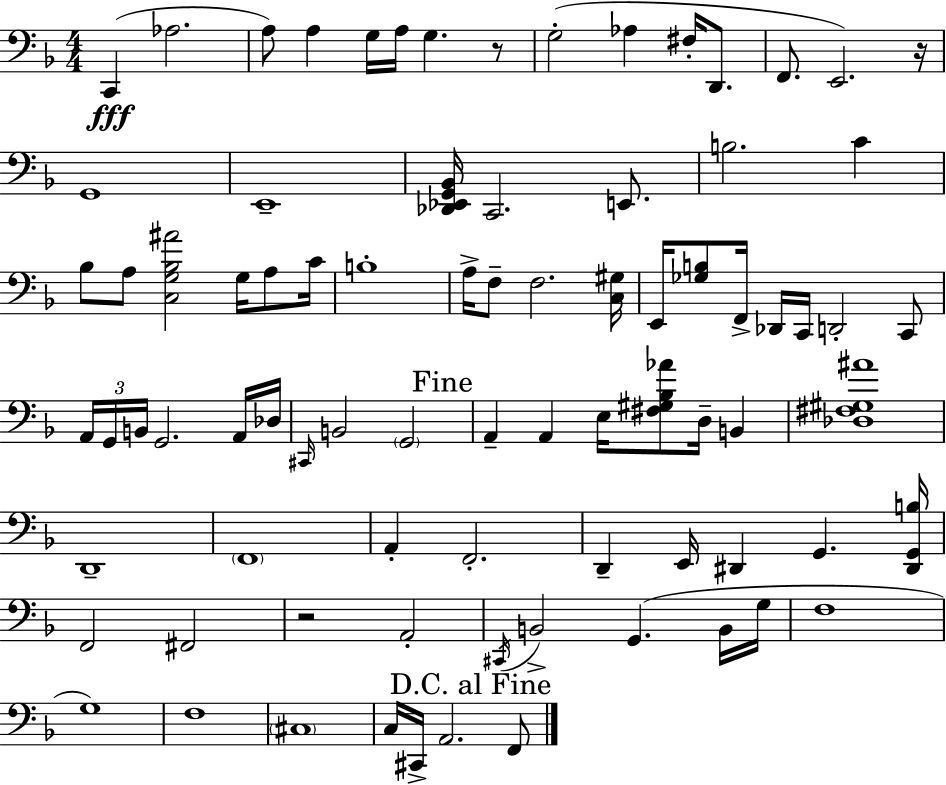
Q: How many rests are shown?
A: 3